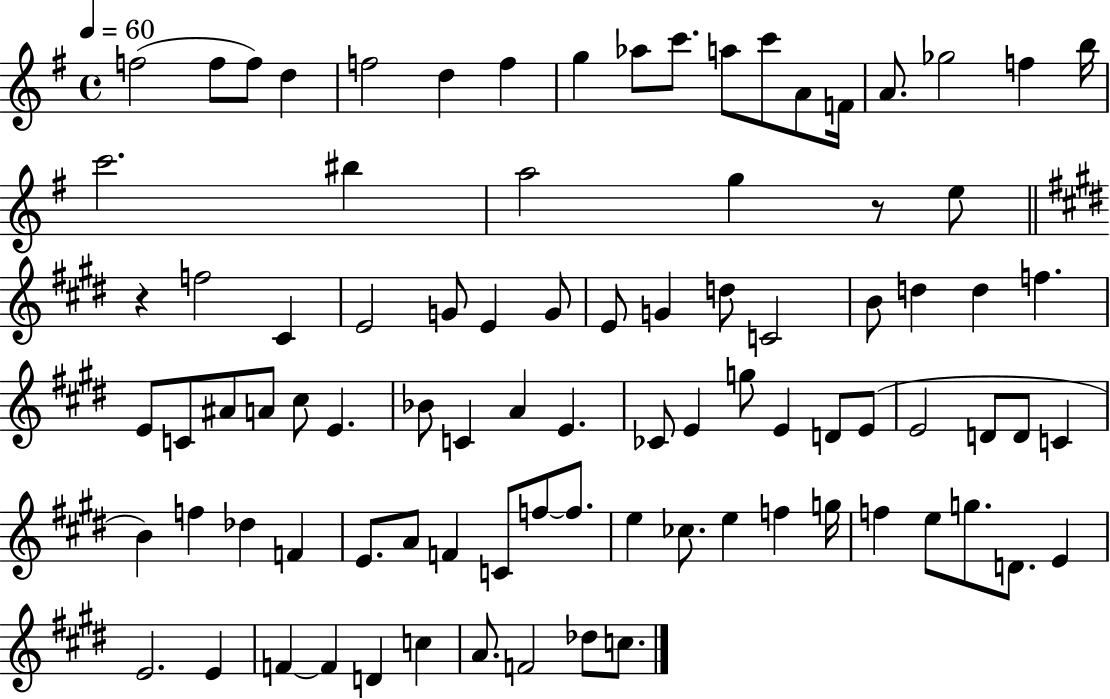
{
  \clef treble
  \time 4/4
  \defaultTimeSignature
  \key g \major
  \tempo 4 = 60
  f''2( f''8 f''8) d''4 | f''2 d''4 f''4 | g''4 aes''8 c'''8. a''8 c'''8 a'8 f'16 | a'8. ges''2 f''4 b''16 | \break c'''2. bis''4 | a''2 g''4 r8 e''8 | \bar "||" \break \key e \major r4 f''2 cis'4 | e'2 g'8 e'4 g'8 | e'8 g'4 d''8 c'2 | b'8 d''4 d''4 f''4. | \break e'8 c'8 ais'8 a'8 cis''8 e'4. | bes'8 c'4 a'4 e'4. | ces'8 e'4 g''8 e'4 d'8 e'8( | e'2 d'8 d'8 c'4 | \break b'4) f''4 des''4 f'4 | e'8. a'8 f'4 c'8 f''8~ f''8. | e''4 ces''8. e''4 f''4 g''16 | f''4 e''8 g''8. d'8. e'4 | \break e'2. e'4 | f'4~ f'4 d'4 c''4 | a'8. f'2 des''8 c''8. | \bar "|."
}